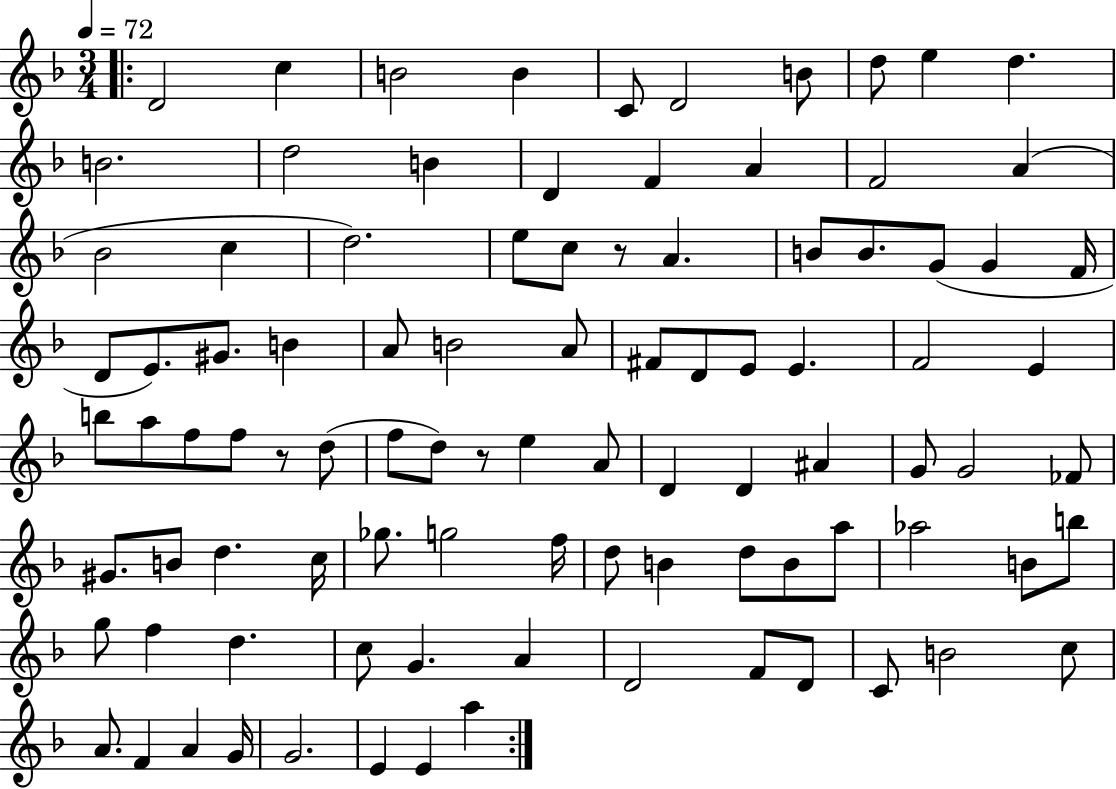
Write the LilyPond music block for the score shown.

{
  \clef treble
  \numericTimeSignature
  \time 3/4
  \key f \major
  \tempo 4 = 72
  \repeat volta 2 { \bar ".|:" d'2 c''4 | b'2 b'4 | c'8 d'2 b'8 | d''8 e''4 d''4. | \break b'2. | d''2 b'4 | d'4 f'4 a'4 | f'2 a'4( | \break bes'2 c''4 | d''2.) | e''8 c''8 r8 a'4. | b'8 b'8. g'8( g'4 f'16 | \break d'8 e'8.) gis'8. b'4 | a'8 b'2 a'8 | fis'8 d'8 e'8 e'4. | f'2 e'4 | \break b''8 a''8 f''8 f''8 r8 d''8( | f''8 d''8) r8 e''4 a'8 | d'4 d'4 ais'4 | g'8 g'2 fes'8 | \break gis'8. b'8 d''4. c''16 | ges''8. g''2 f''16 | d''8 b'4 d''8 b'8 a''8 | aes''2 b'8 b''8 | \break g''8 f''4 d''4. | c''8 g'4. a'4 | d'2 f'8 d'8 | c'8 b'2 c''8 | \break a'8. f'4 a'4 g'16 | g'2. | e'4 e'4 a''4 | }
}